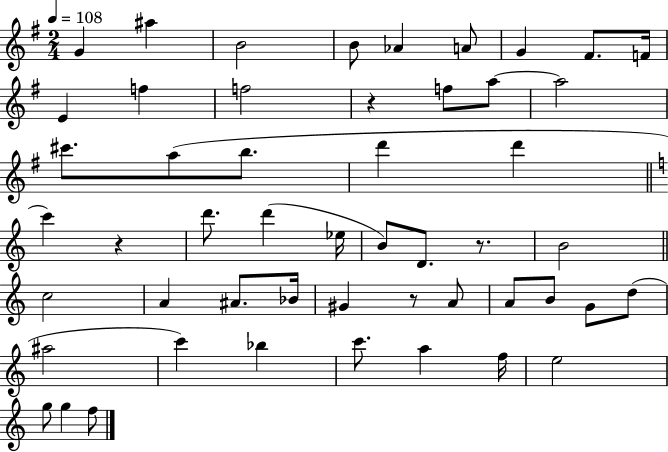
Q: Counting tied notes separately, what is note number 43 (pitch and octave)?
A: F5